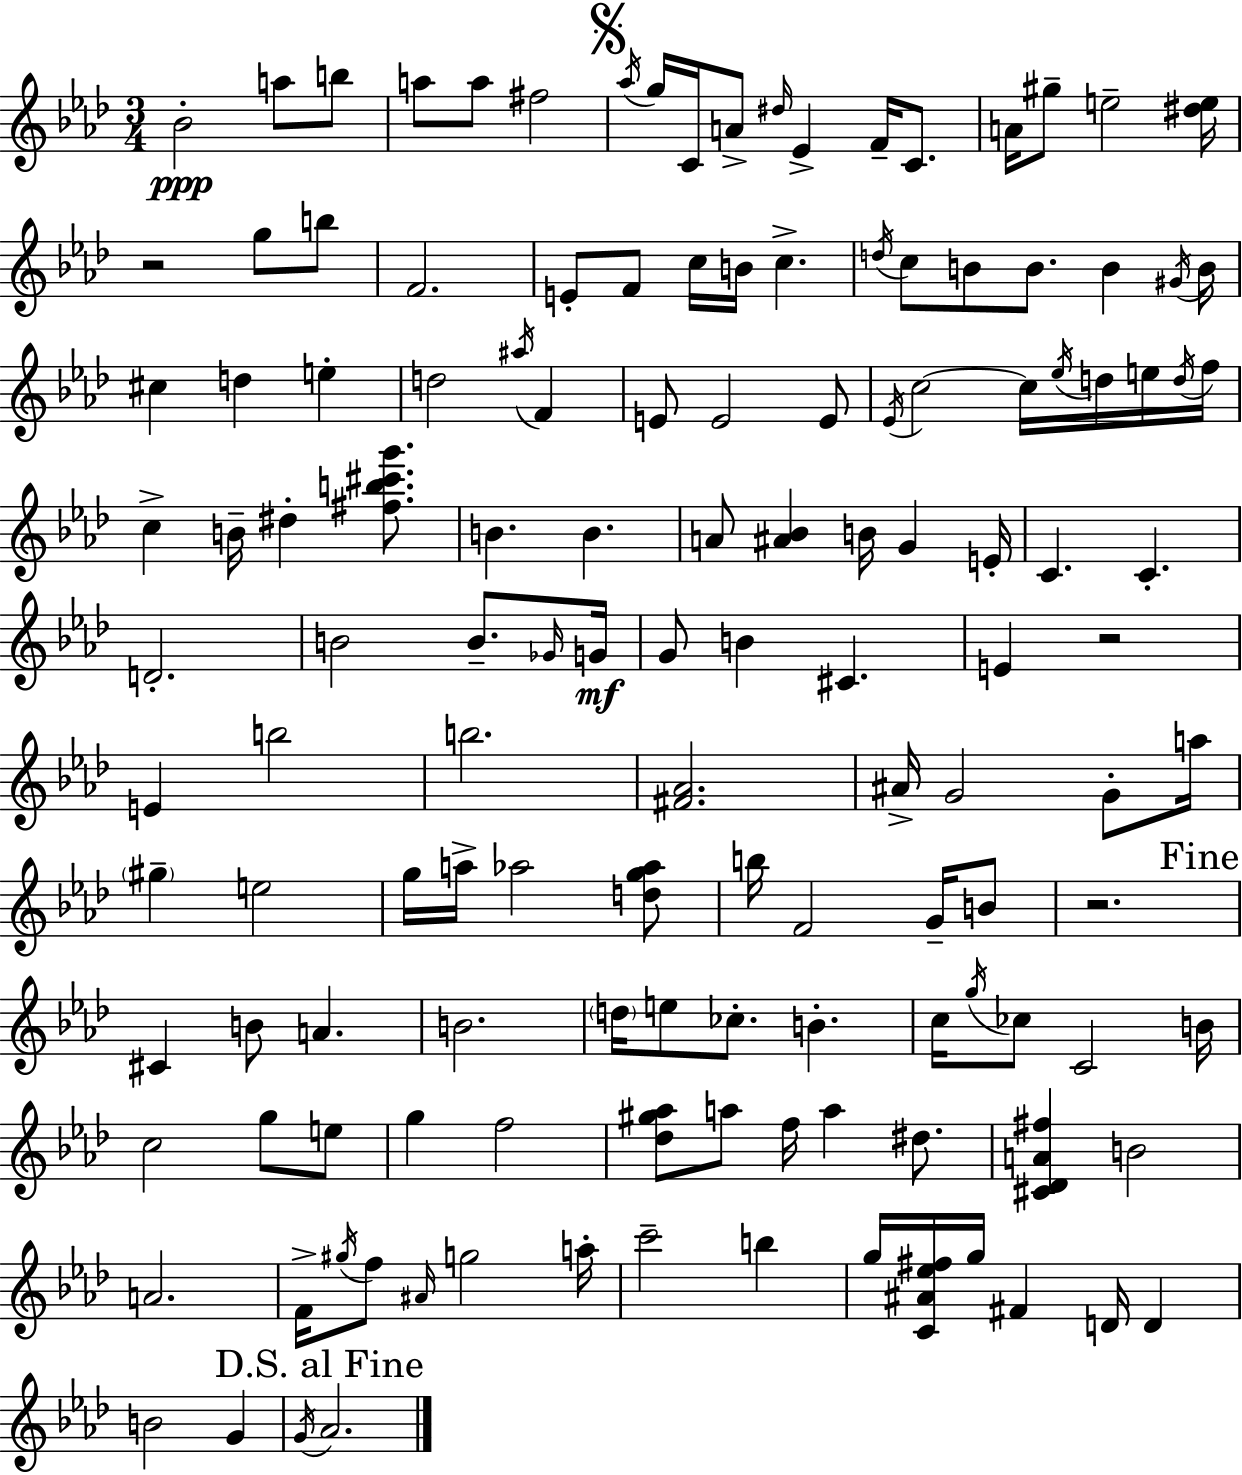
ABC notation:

X:1
T:
M:3/4
L:1/8
K:Ab
!ppp!.B4 =a =b | =a =a ^f4 !segno!| {/a/2} g/2 C/2 !accent!=A {^d/2} !accent!E2 !tenuto!F/2 C3/2 | =A/2 !tenuto!^g !tenuto!=e4 [^d=e]/2 |
z4 g =b | F6 | .=E F c/2 =B/2 !accent!c3 | {/=d/2} c =B =B3/2 =B2 {/^G/2} =B/2 |
^c2 =d2 .=e2 | =d4 {/^a/2} F2 | =E =E4 =E | {/E/2} c4- c/2 {/e/2} =d/2 =e/2 {/=d/2} f/2 |
!accent!c2 !tenuto!=B/2 .^d2 [^f=b^c'g']3/2 | =B3 =B3 | =A [^AB]2 =B/2 G2 .=E/2 | C3 .C3 |
.=D6 | =B4 !tenuto!=B3/2 {_G/2} !mf!=G/2 | G =B2 ^C3 | =E2 z4 |
=E2 =b4 | =b6 | [^FA]6 | !accent!^A/2 G4 .G =a/2 |
!tenuto!^g2 =e4 | g/2 !accent!=a/2 _a4 [=dg_a] | =b/2 F4 !tenuto!G/2 =B | z6 "^Fine"|
^C2 =B =A3 | =B6 | =d/2 =e ._c3/2 .=B3 | c/2 {/g/2} _c =C4 =B/2 |
c4 g =e | g2 f4 | [d^ga] =a f/2 =a2 ^d3/2 | [^CD=A^f]2 =B4 |
=A6 | !accent!F/2 {/^g/2} f {^A/2} =g4 .=a/2 | !tenuto!c'4 =b2 | g/2 [C^Ae^f]/2 g/2 ^F2 =D/2 =D2 |
=B4 G2 | {/G/2} A6 "^D.S. al Fine"|]